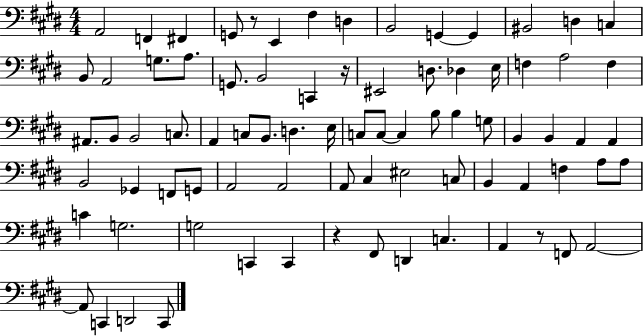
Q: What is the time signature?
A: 4/4